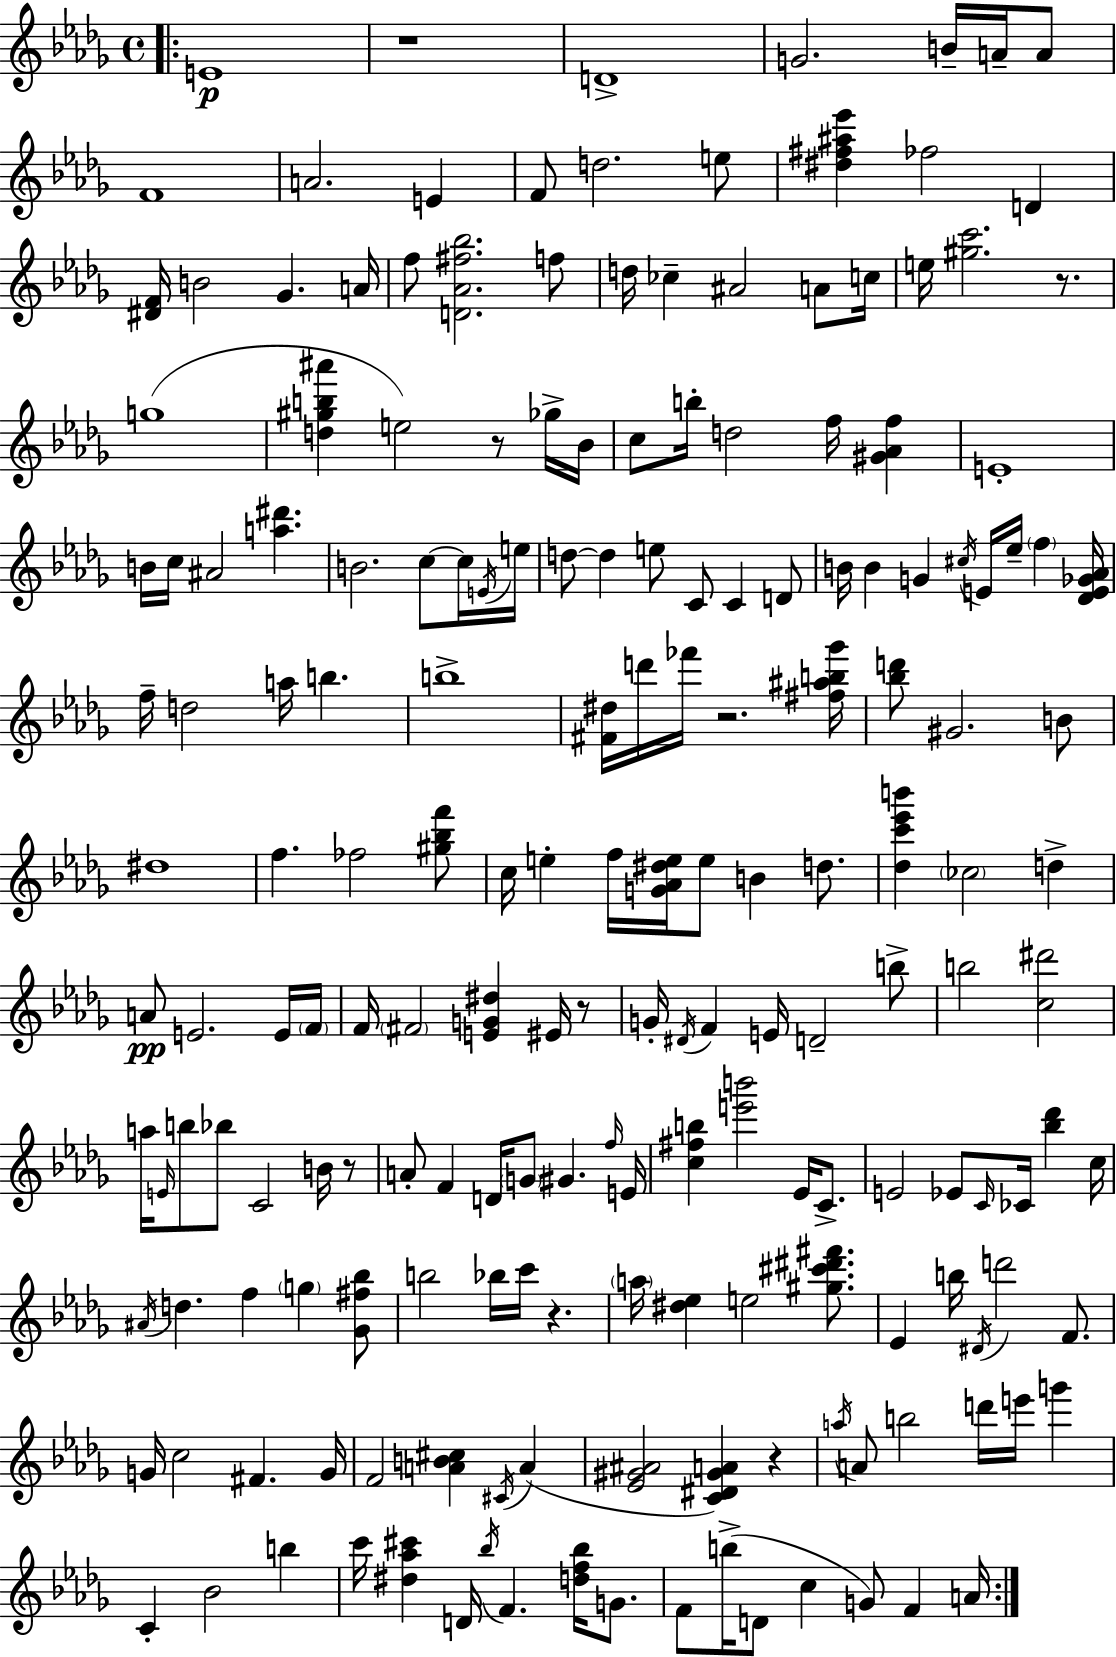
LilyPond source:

{
  \clef treble
  \time 4/4
  \defaultTimeSignature
  \key bes \minor
  \repeat volta 2 { \bar ".|:" e'1\p | r1 | d'1-> | g'2. b'16-- a'16-- a'8 | \break f'1 | a'2. e'4 | f'8 d''2. e''8 | <dis'' fis'' ais'' ees'''>4 fes''2 d'4 | \break <dis' f'>16 b'2 ges'4. a'16 | f''8 <d' aes' fis'' bes''>2. f''8 | d''16 ces''4-- ais'2 a'8 c''16 | e''16 <gis'' c'''>2. r8. | \break g''1( | <d'' gis'' b'' ais'''>4 e''2) r8 ges''16-> bes'16 | c''8 b''16-. d''2 f''16 <gis' aes' f''>4 | e'1-. | \break b'16 c''16 ais'2 <a'' dis'''>4. | b'2. c''8~ c''16 \acciaccatura { e'16 } e''16 | d''8~ d''4 e''8 c'8 c'4 d'8 | b'16 b'4 g'4 \acciaccatura { cis''16 } e'16 ees''16-- \parenthesize f''4 <des' e' ges' aes'>16 | \break f''16-- d''2 a''16 b''4. | b''1-> | <fis' dis''>16 d'''16 fes'''16 r2. <fis'' ais'' b'' ges'''>16 | <bes'' d'''>8 gis'2. b'8 | \break dis''1 | f''4. fes''2 <gis'' bes'' f'''>8 | c''16 e''4-. f''16 <g' aes' dis'' e''>16 e''8 b'4 d''8. | <des'' c''' ees''' b'''>4 \parenthesize ces''2 d''4-> | \break a'8\pp e'2. e'16 \parenthesize f'16 | f'16 \parenthesize fis'2 <e' g' dis''>4 eis'16 r8 | g'16-. \acciaccatura { dis'16 } f'4 e'16 d'2-- b''8-> | b''2 <c'' dis'''>2 | \break a''16 \grace { e'16 } b''8 bes''8 c'2 b'16 r8 | a'8-. f'4 d'16 \parenthesize g'8 gis'4. \grace { f''16 } e'16 | <c'' fis'' b''>4 <e''' b'''>2 ees'16 c'8.-> | e'2 ees'8 \grace { c'16 } ces'16 <bes'' des'''>4 c''16 | \break \acciaccatura { ais'16 } d''4. f''4 \parenthesize g''4 <ges' fis'' bes''>8 | b''2 bes''16 c'''16 r4. | \parenthesize a''16 <dis'' ees''>4 e''2 <gis'' cis''' dis''' fis'''>8. | ees'4 b''16 \acciaccatura { dis'16 } d'''2 f'8. | \break g'16 c''2 fis'4. g'16 | f'2 <a' b' cis''>4 \acciaccatura { cis'16 }( a'4 | <ees' gis' ais'>2 <c' dis' gis' a'>4) r4 | \acciaccatura { a''16 } a'8 b''2 d'''16 e'''16 g'''4 | \break c'4-. bes'2 b''4 | c'''16 <dis'' aes'' cis'''>4 d'16 \acciaccatura { bes''16 } f'4. <d'' f'' bes''>16 g'8. | f'8 b''16->( d'8 c''4 g'8) f'4 a'16 | }
}